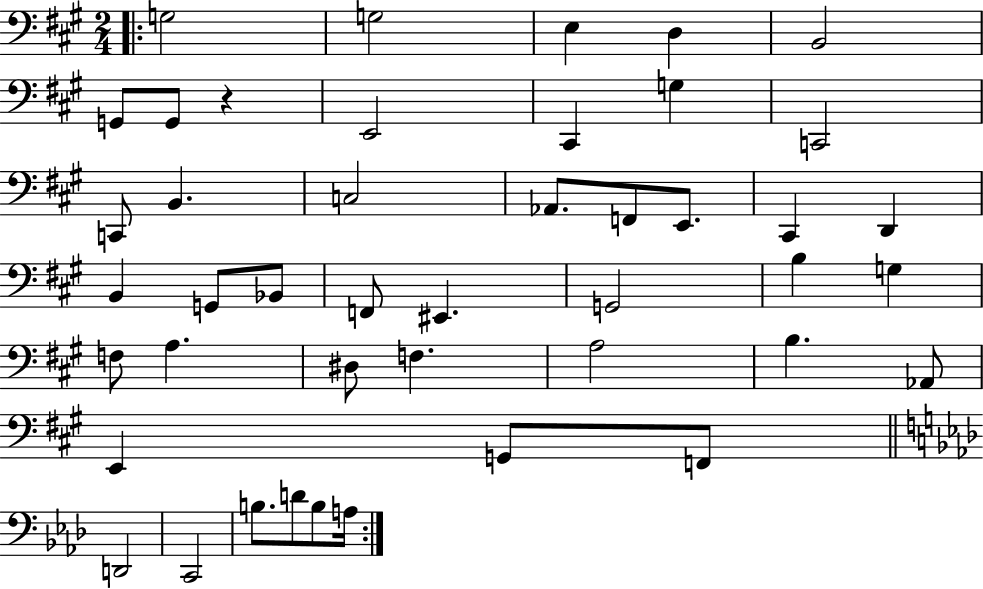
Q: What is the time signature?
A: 2/4